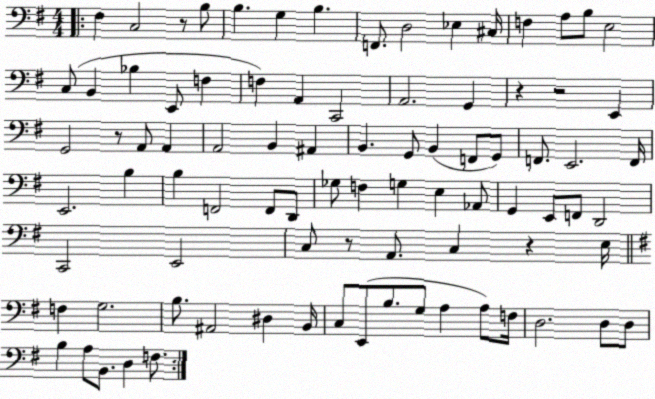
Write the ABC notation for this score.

X:1
T:
M:4/4
L:1/8
K:G clef=bass
|: F,2 C,4 z B, | B,3 G,2 B,3 | =F,,3/2 D,4 _E,2 ^C,/2 | =F,2 A, B, E,4 |
(C, B,,2 _B,2 E,, =F,2 | =F,2) A,,2 C,,4 | A,,6 G,,2 | z2 z4 E,,2 |
G,,4 z A,, A,,2 | A,,4 B,,2 ^A,,2 | B,,3 G,, (B,,2 =F,, G,,) | =F,,3/2 E,,6 =F,,/2 |
E,,6 B,2 | B,2 =F,,4 =F,, D,, | _G, =F,2 =G,2 E,2 _A,, | G,,2 E,, =F,, D,,4 |
C,,4 E,,4 | C, z A,,3/2 C,2 z2 E,/2 ||
K:Em clef=bass
=F,2 G,6 | B,3/2 ^A,,4 ^D,2 B,,/2 | C, (E,, B,3/2 G, A,2 A,) =F,/2 | D,6 D, D, |
B,2 A, B,,3/2 D,2 =F,3/2 :|